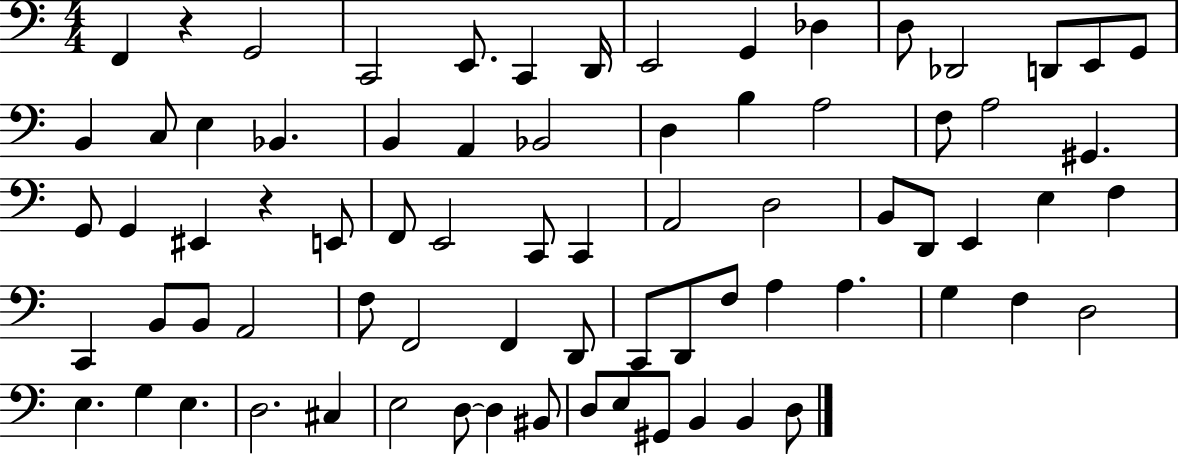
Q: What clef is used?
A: bass